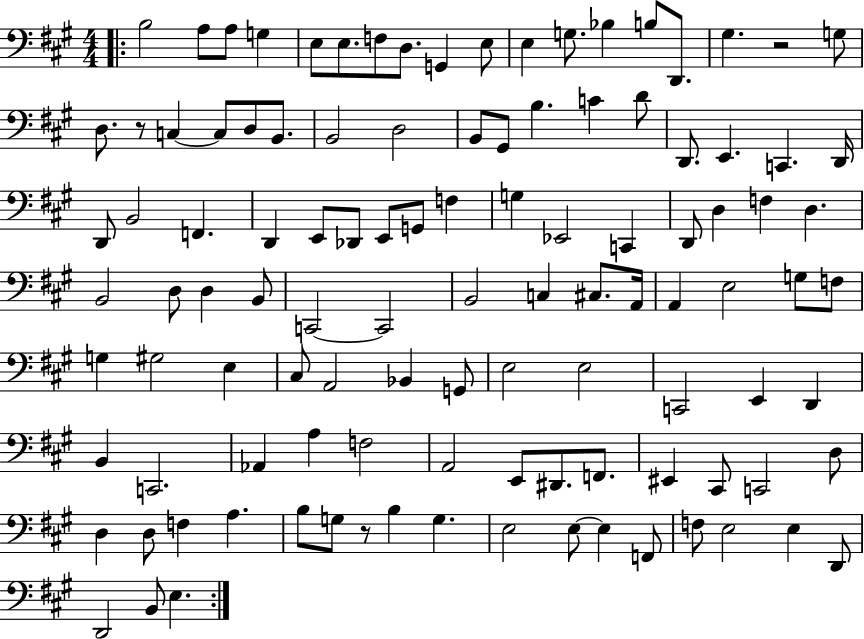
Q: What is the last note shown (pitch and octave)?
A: E3